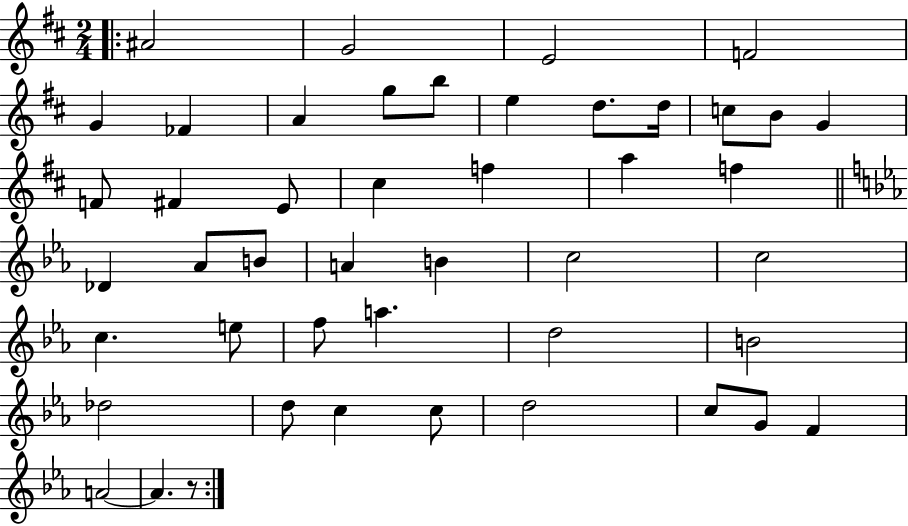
X:1
T:
M:2/4
L:1/8
K:D
|: ^A4 | G4 | E4 | =F4 |
G2 _F2 | A2 g b | e2 d3/2 d/2 | =c B G2 |
=F ^F2 E | c2 =f2 | a2 =f2 ||
K:Eb
_D2 A =B | =A2 =B2 | c4 | c4 |
c3 =e | f =a3 | d4 | =B4 |
_d4 | d c2 c | d4 | c G F2 |
=A4- | =A3 z :|